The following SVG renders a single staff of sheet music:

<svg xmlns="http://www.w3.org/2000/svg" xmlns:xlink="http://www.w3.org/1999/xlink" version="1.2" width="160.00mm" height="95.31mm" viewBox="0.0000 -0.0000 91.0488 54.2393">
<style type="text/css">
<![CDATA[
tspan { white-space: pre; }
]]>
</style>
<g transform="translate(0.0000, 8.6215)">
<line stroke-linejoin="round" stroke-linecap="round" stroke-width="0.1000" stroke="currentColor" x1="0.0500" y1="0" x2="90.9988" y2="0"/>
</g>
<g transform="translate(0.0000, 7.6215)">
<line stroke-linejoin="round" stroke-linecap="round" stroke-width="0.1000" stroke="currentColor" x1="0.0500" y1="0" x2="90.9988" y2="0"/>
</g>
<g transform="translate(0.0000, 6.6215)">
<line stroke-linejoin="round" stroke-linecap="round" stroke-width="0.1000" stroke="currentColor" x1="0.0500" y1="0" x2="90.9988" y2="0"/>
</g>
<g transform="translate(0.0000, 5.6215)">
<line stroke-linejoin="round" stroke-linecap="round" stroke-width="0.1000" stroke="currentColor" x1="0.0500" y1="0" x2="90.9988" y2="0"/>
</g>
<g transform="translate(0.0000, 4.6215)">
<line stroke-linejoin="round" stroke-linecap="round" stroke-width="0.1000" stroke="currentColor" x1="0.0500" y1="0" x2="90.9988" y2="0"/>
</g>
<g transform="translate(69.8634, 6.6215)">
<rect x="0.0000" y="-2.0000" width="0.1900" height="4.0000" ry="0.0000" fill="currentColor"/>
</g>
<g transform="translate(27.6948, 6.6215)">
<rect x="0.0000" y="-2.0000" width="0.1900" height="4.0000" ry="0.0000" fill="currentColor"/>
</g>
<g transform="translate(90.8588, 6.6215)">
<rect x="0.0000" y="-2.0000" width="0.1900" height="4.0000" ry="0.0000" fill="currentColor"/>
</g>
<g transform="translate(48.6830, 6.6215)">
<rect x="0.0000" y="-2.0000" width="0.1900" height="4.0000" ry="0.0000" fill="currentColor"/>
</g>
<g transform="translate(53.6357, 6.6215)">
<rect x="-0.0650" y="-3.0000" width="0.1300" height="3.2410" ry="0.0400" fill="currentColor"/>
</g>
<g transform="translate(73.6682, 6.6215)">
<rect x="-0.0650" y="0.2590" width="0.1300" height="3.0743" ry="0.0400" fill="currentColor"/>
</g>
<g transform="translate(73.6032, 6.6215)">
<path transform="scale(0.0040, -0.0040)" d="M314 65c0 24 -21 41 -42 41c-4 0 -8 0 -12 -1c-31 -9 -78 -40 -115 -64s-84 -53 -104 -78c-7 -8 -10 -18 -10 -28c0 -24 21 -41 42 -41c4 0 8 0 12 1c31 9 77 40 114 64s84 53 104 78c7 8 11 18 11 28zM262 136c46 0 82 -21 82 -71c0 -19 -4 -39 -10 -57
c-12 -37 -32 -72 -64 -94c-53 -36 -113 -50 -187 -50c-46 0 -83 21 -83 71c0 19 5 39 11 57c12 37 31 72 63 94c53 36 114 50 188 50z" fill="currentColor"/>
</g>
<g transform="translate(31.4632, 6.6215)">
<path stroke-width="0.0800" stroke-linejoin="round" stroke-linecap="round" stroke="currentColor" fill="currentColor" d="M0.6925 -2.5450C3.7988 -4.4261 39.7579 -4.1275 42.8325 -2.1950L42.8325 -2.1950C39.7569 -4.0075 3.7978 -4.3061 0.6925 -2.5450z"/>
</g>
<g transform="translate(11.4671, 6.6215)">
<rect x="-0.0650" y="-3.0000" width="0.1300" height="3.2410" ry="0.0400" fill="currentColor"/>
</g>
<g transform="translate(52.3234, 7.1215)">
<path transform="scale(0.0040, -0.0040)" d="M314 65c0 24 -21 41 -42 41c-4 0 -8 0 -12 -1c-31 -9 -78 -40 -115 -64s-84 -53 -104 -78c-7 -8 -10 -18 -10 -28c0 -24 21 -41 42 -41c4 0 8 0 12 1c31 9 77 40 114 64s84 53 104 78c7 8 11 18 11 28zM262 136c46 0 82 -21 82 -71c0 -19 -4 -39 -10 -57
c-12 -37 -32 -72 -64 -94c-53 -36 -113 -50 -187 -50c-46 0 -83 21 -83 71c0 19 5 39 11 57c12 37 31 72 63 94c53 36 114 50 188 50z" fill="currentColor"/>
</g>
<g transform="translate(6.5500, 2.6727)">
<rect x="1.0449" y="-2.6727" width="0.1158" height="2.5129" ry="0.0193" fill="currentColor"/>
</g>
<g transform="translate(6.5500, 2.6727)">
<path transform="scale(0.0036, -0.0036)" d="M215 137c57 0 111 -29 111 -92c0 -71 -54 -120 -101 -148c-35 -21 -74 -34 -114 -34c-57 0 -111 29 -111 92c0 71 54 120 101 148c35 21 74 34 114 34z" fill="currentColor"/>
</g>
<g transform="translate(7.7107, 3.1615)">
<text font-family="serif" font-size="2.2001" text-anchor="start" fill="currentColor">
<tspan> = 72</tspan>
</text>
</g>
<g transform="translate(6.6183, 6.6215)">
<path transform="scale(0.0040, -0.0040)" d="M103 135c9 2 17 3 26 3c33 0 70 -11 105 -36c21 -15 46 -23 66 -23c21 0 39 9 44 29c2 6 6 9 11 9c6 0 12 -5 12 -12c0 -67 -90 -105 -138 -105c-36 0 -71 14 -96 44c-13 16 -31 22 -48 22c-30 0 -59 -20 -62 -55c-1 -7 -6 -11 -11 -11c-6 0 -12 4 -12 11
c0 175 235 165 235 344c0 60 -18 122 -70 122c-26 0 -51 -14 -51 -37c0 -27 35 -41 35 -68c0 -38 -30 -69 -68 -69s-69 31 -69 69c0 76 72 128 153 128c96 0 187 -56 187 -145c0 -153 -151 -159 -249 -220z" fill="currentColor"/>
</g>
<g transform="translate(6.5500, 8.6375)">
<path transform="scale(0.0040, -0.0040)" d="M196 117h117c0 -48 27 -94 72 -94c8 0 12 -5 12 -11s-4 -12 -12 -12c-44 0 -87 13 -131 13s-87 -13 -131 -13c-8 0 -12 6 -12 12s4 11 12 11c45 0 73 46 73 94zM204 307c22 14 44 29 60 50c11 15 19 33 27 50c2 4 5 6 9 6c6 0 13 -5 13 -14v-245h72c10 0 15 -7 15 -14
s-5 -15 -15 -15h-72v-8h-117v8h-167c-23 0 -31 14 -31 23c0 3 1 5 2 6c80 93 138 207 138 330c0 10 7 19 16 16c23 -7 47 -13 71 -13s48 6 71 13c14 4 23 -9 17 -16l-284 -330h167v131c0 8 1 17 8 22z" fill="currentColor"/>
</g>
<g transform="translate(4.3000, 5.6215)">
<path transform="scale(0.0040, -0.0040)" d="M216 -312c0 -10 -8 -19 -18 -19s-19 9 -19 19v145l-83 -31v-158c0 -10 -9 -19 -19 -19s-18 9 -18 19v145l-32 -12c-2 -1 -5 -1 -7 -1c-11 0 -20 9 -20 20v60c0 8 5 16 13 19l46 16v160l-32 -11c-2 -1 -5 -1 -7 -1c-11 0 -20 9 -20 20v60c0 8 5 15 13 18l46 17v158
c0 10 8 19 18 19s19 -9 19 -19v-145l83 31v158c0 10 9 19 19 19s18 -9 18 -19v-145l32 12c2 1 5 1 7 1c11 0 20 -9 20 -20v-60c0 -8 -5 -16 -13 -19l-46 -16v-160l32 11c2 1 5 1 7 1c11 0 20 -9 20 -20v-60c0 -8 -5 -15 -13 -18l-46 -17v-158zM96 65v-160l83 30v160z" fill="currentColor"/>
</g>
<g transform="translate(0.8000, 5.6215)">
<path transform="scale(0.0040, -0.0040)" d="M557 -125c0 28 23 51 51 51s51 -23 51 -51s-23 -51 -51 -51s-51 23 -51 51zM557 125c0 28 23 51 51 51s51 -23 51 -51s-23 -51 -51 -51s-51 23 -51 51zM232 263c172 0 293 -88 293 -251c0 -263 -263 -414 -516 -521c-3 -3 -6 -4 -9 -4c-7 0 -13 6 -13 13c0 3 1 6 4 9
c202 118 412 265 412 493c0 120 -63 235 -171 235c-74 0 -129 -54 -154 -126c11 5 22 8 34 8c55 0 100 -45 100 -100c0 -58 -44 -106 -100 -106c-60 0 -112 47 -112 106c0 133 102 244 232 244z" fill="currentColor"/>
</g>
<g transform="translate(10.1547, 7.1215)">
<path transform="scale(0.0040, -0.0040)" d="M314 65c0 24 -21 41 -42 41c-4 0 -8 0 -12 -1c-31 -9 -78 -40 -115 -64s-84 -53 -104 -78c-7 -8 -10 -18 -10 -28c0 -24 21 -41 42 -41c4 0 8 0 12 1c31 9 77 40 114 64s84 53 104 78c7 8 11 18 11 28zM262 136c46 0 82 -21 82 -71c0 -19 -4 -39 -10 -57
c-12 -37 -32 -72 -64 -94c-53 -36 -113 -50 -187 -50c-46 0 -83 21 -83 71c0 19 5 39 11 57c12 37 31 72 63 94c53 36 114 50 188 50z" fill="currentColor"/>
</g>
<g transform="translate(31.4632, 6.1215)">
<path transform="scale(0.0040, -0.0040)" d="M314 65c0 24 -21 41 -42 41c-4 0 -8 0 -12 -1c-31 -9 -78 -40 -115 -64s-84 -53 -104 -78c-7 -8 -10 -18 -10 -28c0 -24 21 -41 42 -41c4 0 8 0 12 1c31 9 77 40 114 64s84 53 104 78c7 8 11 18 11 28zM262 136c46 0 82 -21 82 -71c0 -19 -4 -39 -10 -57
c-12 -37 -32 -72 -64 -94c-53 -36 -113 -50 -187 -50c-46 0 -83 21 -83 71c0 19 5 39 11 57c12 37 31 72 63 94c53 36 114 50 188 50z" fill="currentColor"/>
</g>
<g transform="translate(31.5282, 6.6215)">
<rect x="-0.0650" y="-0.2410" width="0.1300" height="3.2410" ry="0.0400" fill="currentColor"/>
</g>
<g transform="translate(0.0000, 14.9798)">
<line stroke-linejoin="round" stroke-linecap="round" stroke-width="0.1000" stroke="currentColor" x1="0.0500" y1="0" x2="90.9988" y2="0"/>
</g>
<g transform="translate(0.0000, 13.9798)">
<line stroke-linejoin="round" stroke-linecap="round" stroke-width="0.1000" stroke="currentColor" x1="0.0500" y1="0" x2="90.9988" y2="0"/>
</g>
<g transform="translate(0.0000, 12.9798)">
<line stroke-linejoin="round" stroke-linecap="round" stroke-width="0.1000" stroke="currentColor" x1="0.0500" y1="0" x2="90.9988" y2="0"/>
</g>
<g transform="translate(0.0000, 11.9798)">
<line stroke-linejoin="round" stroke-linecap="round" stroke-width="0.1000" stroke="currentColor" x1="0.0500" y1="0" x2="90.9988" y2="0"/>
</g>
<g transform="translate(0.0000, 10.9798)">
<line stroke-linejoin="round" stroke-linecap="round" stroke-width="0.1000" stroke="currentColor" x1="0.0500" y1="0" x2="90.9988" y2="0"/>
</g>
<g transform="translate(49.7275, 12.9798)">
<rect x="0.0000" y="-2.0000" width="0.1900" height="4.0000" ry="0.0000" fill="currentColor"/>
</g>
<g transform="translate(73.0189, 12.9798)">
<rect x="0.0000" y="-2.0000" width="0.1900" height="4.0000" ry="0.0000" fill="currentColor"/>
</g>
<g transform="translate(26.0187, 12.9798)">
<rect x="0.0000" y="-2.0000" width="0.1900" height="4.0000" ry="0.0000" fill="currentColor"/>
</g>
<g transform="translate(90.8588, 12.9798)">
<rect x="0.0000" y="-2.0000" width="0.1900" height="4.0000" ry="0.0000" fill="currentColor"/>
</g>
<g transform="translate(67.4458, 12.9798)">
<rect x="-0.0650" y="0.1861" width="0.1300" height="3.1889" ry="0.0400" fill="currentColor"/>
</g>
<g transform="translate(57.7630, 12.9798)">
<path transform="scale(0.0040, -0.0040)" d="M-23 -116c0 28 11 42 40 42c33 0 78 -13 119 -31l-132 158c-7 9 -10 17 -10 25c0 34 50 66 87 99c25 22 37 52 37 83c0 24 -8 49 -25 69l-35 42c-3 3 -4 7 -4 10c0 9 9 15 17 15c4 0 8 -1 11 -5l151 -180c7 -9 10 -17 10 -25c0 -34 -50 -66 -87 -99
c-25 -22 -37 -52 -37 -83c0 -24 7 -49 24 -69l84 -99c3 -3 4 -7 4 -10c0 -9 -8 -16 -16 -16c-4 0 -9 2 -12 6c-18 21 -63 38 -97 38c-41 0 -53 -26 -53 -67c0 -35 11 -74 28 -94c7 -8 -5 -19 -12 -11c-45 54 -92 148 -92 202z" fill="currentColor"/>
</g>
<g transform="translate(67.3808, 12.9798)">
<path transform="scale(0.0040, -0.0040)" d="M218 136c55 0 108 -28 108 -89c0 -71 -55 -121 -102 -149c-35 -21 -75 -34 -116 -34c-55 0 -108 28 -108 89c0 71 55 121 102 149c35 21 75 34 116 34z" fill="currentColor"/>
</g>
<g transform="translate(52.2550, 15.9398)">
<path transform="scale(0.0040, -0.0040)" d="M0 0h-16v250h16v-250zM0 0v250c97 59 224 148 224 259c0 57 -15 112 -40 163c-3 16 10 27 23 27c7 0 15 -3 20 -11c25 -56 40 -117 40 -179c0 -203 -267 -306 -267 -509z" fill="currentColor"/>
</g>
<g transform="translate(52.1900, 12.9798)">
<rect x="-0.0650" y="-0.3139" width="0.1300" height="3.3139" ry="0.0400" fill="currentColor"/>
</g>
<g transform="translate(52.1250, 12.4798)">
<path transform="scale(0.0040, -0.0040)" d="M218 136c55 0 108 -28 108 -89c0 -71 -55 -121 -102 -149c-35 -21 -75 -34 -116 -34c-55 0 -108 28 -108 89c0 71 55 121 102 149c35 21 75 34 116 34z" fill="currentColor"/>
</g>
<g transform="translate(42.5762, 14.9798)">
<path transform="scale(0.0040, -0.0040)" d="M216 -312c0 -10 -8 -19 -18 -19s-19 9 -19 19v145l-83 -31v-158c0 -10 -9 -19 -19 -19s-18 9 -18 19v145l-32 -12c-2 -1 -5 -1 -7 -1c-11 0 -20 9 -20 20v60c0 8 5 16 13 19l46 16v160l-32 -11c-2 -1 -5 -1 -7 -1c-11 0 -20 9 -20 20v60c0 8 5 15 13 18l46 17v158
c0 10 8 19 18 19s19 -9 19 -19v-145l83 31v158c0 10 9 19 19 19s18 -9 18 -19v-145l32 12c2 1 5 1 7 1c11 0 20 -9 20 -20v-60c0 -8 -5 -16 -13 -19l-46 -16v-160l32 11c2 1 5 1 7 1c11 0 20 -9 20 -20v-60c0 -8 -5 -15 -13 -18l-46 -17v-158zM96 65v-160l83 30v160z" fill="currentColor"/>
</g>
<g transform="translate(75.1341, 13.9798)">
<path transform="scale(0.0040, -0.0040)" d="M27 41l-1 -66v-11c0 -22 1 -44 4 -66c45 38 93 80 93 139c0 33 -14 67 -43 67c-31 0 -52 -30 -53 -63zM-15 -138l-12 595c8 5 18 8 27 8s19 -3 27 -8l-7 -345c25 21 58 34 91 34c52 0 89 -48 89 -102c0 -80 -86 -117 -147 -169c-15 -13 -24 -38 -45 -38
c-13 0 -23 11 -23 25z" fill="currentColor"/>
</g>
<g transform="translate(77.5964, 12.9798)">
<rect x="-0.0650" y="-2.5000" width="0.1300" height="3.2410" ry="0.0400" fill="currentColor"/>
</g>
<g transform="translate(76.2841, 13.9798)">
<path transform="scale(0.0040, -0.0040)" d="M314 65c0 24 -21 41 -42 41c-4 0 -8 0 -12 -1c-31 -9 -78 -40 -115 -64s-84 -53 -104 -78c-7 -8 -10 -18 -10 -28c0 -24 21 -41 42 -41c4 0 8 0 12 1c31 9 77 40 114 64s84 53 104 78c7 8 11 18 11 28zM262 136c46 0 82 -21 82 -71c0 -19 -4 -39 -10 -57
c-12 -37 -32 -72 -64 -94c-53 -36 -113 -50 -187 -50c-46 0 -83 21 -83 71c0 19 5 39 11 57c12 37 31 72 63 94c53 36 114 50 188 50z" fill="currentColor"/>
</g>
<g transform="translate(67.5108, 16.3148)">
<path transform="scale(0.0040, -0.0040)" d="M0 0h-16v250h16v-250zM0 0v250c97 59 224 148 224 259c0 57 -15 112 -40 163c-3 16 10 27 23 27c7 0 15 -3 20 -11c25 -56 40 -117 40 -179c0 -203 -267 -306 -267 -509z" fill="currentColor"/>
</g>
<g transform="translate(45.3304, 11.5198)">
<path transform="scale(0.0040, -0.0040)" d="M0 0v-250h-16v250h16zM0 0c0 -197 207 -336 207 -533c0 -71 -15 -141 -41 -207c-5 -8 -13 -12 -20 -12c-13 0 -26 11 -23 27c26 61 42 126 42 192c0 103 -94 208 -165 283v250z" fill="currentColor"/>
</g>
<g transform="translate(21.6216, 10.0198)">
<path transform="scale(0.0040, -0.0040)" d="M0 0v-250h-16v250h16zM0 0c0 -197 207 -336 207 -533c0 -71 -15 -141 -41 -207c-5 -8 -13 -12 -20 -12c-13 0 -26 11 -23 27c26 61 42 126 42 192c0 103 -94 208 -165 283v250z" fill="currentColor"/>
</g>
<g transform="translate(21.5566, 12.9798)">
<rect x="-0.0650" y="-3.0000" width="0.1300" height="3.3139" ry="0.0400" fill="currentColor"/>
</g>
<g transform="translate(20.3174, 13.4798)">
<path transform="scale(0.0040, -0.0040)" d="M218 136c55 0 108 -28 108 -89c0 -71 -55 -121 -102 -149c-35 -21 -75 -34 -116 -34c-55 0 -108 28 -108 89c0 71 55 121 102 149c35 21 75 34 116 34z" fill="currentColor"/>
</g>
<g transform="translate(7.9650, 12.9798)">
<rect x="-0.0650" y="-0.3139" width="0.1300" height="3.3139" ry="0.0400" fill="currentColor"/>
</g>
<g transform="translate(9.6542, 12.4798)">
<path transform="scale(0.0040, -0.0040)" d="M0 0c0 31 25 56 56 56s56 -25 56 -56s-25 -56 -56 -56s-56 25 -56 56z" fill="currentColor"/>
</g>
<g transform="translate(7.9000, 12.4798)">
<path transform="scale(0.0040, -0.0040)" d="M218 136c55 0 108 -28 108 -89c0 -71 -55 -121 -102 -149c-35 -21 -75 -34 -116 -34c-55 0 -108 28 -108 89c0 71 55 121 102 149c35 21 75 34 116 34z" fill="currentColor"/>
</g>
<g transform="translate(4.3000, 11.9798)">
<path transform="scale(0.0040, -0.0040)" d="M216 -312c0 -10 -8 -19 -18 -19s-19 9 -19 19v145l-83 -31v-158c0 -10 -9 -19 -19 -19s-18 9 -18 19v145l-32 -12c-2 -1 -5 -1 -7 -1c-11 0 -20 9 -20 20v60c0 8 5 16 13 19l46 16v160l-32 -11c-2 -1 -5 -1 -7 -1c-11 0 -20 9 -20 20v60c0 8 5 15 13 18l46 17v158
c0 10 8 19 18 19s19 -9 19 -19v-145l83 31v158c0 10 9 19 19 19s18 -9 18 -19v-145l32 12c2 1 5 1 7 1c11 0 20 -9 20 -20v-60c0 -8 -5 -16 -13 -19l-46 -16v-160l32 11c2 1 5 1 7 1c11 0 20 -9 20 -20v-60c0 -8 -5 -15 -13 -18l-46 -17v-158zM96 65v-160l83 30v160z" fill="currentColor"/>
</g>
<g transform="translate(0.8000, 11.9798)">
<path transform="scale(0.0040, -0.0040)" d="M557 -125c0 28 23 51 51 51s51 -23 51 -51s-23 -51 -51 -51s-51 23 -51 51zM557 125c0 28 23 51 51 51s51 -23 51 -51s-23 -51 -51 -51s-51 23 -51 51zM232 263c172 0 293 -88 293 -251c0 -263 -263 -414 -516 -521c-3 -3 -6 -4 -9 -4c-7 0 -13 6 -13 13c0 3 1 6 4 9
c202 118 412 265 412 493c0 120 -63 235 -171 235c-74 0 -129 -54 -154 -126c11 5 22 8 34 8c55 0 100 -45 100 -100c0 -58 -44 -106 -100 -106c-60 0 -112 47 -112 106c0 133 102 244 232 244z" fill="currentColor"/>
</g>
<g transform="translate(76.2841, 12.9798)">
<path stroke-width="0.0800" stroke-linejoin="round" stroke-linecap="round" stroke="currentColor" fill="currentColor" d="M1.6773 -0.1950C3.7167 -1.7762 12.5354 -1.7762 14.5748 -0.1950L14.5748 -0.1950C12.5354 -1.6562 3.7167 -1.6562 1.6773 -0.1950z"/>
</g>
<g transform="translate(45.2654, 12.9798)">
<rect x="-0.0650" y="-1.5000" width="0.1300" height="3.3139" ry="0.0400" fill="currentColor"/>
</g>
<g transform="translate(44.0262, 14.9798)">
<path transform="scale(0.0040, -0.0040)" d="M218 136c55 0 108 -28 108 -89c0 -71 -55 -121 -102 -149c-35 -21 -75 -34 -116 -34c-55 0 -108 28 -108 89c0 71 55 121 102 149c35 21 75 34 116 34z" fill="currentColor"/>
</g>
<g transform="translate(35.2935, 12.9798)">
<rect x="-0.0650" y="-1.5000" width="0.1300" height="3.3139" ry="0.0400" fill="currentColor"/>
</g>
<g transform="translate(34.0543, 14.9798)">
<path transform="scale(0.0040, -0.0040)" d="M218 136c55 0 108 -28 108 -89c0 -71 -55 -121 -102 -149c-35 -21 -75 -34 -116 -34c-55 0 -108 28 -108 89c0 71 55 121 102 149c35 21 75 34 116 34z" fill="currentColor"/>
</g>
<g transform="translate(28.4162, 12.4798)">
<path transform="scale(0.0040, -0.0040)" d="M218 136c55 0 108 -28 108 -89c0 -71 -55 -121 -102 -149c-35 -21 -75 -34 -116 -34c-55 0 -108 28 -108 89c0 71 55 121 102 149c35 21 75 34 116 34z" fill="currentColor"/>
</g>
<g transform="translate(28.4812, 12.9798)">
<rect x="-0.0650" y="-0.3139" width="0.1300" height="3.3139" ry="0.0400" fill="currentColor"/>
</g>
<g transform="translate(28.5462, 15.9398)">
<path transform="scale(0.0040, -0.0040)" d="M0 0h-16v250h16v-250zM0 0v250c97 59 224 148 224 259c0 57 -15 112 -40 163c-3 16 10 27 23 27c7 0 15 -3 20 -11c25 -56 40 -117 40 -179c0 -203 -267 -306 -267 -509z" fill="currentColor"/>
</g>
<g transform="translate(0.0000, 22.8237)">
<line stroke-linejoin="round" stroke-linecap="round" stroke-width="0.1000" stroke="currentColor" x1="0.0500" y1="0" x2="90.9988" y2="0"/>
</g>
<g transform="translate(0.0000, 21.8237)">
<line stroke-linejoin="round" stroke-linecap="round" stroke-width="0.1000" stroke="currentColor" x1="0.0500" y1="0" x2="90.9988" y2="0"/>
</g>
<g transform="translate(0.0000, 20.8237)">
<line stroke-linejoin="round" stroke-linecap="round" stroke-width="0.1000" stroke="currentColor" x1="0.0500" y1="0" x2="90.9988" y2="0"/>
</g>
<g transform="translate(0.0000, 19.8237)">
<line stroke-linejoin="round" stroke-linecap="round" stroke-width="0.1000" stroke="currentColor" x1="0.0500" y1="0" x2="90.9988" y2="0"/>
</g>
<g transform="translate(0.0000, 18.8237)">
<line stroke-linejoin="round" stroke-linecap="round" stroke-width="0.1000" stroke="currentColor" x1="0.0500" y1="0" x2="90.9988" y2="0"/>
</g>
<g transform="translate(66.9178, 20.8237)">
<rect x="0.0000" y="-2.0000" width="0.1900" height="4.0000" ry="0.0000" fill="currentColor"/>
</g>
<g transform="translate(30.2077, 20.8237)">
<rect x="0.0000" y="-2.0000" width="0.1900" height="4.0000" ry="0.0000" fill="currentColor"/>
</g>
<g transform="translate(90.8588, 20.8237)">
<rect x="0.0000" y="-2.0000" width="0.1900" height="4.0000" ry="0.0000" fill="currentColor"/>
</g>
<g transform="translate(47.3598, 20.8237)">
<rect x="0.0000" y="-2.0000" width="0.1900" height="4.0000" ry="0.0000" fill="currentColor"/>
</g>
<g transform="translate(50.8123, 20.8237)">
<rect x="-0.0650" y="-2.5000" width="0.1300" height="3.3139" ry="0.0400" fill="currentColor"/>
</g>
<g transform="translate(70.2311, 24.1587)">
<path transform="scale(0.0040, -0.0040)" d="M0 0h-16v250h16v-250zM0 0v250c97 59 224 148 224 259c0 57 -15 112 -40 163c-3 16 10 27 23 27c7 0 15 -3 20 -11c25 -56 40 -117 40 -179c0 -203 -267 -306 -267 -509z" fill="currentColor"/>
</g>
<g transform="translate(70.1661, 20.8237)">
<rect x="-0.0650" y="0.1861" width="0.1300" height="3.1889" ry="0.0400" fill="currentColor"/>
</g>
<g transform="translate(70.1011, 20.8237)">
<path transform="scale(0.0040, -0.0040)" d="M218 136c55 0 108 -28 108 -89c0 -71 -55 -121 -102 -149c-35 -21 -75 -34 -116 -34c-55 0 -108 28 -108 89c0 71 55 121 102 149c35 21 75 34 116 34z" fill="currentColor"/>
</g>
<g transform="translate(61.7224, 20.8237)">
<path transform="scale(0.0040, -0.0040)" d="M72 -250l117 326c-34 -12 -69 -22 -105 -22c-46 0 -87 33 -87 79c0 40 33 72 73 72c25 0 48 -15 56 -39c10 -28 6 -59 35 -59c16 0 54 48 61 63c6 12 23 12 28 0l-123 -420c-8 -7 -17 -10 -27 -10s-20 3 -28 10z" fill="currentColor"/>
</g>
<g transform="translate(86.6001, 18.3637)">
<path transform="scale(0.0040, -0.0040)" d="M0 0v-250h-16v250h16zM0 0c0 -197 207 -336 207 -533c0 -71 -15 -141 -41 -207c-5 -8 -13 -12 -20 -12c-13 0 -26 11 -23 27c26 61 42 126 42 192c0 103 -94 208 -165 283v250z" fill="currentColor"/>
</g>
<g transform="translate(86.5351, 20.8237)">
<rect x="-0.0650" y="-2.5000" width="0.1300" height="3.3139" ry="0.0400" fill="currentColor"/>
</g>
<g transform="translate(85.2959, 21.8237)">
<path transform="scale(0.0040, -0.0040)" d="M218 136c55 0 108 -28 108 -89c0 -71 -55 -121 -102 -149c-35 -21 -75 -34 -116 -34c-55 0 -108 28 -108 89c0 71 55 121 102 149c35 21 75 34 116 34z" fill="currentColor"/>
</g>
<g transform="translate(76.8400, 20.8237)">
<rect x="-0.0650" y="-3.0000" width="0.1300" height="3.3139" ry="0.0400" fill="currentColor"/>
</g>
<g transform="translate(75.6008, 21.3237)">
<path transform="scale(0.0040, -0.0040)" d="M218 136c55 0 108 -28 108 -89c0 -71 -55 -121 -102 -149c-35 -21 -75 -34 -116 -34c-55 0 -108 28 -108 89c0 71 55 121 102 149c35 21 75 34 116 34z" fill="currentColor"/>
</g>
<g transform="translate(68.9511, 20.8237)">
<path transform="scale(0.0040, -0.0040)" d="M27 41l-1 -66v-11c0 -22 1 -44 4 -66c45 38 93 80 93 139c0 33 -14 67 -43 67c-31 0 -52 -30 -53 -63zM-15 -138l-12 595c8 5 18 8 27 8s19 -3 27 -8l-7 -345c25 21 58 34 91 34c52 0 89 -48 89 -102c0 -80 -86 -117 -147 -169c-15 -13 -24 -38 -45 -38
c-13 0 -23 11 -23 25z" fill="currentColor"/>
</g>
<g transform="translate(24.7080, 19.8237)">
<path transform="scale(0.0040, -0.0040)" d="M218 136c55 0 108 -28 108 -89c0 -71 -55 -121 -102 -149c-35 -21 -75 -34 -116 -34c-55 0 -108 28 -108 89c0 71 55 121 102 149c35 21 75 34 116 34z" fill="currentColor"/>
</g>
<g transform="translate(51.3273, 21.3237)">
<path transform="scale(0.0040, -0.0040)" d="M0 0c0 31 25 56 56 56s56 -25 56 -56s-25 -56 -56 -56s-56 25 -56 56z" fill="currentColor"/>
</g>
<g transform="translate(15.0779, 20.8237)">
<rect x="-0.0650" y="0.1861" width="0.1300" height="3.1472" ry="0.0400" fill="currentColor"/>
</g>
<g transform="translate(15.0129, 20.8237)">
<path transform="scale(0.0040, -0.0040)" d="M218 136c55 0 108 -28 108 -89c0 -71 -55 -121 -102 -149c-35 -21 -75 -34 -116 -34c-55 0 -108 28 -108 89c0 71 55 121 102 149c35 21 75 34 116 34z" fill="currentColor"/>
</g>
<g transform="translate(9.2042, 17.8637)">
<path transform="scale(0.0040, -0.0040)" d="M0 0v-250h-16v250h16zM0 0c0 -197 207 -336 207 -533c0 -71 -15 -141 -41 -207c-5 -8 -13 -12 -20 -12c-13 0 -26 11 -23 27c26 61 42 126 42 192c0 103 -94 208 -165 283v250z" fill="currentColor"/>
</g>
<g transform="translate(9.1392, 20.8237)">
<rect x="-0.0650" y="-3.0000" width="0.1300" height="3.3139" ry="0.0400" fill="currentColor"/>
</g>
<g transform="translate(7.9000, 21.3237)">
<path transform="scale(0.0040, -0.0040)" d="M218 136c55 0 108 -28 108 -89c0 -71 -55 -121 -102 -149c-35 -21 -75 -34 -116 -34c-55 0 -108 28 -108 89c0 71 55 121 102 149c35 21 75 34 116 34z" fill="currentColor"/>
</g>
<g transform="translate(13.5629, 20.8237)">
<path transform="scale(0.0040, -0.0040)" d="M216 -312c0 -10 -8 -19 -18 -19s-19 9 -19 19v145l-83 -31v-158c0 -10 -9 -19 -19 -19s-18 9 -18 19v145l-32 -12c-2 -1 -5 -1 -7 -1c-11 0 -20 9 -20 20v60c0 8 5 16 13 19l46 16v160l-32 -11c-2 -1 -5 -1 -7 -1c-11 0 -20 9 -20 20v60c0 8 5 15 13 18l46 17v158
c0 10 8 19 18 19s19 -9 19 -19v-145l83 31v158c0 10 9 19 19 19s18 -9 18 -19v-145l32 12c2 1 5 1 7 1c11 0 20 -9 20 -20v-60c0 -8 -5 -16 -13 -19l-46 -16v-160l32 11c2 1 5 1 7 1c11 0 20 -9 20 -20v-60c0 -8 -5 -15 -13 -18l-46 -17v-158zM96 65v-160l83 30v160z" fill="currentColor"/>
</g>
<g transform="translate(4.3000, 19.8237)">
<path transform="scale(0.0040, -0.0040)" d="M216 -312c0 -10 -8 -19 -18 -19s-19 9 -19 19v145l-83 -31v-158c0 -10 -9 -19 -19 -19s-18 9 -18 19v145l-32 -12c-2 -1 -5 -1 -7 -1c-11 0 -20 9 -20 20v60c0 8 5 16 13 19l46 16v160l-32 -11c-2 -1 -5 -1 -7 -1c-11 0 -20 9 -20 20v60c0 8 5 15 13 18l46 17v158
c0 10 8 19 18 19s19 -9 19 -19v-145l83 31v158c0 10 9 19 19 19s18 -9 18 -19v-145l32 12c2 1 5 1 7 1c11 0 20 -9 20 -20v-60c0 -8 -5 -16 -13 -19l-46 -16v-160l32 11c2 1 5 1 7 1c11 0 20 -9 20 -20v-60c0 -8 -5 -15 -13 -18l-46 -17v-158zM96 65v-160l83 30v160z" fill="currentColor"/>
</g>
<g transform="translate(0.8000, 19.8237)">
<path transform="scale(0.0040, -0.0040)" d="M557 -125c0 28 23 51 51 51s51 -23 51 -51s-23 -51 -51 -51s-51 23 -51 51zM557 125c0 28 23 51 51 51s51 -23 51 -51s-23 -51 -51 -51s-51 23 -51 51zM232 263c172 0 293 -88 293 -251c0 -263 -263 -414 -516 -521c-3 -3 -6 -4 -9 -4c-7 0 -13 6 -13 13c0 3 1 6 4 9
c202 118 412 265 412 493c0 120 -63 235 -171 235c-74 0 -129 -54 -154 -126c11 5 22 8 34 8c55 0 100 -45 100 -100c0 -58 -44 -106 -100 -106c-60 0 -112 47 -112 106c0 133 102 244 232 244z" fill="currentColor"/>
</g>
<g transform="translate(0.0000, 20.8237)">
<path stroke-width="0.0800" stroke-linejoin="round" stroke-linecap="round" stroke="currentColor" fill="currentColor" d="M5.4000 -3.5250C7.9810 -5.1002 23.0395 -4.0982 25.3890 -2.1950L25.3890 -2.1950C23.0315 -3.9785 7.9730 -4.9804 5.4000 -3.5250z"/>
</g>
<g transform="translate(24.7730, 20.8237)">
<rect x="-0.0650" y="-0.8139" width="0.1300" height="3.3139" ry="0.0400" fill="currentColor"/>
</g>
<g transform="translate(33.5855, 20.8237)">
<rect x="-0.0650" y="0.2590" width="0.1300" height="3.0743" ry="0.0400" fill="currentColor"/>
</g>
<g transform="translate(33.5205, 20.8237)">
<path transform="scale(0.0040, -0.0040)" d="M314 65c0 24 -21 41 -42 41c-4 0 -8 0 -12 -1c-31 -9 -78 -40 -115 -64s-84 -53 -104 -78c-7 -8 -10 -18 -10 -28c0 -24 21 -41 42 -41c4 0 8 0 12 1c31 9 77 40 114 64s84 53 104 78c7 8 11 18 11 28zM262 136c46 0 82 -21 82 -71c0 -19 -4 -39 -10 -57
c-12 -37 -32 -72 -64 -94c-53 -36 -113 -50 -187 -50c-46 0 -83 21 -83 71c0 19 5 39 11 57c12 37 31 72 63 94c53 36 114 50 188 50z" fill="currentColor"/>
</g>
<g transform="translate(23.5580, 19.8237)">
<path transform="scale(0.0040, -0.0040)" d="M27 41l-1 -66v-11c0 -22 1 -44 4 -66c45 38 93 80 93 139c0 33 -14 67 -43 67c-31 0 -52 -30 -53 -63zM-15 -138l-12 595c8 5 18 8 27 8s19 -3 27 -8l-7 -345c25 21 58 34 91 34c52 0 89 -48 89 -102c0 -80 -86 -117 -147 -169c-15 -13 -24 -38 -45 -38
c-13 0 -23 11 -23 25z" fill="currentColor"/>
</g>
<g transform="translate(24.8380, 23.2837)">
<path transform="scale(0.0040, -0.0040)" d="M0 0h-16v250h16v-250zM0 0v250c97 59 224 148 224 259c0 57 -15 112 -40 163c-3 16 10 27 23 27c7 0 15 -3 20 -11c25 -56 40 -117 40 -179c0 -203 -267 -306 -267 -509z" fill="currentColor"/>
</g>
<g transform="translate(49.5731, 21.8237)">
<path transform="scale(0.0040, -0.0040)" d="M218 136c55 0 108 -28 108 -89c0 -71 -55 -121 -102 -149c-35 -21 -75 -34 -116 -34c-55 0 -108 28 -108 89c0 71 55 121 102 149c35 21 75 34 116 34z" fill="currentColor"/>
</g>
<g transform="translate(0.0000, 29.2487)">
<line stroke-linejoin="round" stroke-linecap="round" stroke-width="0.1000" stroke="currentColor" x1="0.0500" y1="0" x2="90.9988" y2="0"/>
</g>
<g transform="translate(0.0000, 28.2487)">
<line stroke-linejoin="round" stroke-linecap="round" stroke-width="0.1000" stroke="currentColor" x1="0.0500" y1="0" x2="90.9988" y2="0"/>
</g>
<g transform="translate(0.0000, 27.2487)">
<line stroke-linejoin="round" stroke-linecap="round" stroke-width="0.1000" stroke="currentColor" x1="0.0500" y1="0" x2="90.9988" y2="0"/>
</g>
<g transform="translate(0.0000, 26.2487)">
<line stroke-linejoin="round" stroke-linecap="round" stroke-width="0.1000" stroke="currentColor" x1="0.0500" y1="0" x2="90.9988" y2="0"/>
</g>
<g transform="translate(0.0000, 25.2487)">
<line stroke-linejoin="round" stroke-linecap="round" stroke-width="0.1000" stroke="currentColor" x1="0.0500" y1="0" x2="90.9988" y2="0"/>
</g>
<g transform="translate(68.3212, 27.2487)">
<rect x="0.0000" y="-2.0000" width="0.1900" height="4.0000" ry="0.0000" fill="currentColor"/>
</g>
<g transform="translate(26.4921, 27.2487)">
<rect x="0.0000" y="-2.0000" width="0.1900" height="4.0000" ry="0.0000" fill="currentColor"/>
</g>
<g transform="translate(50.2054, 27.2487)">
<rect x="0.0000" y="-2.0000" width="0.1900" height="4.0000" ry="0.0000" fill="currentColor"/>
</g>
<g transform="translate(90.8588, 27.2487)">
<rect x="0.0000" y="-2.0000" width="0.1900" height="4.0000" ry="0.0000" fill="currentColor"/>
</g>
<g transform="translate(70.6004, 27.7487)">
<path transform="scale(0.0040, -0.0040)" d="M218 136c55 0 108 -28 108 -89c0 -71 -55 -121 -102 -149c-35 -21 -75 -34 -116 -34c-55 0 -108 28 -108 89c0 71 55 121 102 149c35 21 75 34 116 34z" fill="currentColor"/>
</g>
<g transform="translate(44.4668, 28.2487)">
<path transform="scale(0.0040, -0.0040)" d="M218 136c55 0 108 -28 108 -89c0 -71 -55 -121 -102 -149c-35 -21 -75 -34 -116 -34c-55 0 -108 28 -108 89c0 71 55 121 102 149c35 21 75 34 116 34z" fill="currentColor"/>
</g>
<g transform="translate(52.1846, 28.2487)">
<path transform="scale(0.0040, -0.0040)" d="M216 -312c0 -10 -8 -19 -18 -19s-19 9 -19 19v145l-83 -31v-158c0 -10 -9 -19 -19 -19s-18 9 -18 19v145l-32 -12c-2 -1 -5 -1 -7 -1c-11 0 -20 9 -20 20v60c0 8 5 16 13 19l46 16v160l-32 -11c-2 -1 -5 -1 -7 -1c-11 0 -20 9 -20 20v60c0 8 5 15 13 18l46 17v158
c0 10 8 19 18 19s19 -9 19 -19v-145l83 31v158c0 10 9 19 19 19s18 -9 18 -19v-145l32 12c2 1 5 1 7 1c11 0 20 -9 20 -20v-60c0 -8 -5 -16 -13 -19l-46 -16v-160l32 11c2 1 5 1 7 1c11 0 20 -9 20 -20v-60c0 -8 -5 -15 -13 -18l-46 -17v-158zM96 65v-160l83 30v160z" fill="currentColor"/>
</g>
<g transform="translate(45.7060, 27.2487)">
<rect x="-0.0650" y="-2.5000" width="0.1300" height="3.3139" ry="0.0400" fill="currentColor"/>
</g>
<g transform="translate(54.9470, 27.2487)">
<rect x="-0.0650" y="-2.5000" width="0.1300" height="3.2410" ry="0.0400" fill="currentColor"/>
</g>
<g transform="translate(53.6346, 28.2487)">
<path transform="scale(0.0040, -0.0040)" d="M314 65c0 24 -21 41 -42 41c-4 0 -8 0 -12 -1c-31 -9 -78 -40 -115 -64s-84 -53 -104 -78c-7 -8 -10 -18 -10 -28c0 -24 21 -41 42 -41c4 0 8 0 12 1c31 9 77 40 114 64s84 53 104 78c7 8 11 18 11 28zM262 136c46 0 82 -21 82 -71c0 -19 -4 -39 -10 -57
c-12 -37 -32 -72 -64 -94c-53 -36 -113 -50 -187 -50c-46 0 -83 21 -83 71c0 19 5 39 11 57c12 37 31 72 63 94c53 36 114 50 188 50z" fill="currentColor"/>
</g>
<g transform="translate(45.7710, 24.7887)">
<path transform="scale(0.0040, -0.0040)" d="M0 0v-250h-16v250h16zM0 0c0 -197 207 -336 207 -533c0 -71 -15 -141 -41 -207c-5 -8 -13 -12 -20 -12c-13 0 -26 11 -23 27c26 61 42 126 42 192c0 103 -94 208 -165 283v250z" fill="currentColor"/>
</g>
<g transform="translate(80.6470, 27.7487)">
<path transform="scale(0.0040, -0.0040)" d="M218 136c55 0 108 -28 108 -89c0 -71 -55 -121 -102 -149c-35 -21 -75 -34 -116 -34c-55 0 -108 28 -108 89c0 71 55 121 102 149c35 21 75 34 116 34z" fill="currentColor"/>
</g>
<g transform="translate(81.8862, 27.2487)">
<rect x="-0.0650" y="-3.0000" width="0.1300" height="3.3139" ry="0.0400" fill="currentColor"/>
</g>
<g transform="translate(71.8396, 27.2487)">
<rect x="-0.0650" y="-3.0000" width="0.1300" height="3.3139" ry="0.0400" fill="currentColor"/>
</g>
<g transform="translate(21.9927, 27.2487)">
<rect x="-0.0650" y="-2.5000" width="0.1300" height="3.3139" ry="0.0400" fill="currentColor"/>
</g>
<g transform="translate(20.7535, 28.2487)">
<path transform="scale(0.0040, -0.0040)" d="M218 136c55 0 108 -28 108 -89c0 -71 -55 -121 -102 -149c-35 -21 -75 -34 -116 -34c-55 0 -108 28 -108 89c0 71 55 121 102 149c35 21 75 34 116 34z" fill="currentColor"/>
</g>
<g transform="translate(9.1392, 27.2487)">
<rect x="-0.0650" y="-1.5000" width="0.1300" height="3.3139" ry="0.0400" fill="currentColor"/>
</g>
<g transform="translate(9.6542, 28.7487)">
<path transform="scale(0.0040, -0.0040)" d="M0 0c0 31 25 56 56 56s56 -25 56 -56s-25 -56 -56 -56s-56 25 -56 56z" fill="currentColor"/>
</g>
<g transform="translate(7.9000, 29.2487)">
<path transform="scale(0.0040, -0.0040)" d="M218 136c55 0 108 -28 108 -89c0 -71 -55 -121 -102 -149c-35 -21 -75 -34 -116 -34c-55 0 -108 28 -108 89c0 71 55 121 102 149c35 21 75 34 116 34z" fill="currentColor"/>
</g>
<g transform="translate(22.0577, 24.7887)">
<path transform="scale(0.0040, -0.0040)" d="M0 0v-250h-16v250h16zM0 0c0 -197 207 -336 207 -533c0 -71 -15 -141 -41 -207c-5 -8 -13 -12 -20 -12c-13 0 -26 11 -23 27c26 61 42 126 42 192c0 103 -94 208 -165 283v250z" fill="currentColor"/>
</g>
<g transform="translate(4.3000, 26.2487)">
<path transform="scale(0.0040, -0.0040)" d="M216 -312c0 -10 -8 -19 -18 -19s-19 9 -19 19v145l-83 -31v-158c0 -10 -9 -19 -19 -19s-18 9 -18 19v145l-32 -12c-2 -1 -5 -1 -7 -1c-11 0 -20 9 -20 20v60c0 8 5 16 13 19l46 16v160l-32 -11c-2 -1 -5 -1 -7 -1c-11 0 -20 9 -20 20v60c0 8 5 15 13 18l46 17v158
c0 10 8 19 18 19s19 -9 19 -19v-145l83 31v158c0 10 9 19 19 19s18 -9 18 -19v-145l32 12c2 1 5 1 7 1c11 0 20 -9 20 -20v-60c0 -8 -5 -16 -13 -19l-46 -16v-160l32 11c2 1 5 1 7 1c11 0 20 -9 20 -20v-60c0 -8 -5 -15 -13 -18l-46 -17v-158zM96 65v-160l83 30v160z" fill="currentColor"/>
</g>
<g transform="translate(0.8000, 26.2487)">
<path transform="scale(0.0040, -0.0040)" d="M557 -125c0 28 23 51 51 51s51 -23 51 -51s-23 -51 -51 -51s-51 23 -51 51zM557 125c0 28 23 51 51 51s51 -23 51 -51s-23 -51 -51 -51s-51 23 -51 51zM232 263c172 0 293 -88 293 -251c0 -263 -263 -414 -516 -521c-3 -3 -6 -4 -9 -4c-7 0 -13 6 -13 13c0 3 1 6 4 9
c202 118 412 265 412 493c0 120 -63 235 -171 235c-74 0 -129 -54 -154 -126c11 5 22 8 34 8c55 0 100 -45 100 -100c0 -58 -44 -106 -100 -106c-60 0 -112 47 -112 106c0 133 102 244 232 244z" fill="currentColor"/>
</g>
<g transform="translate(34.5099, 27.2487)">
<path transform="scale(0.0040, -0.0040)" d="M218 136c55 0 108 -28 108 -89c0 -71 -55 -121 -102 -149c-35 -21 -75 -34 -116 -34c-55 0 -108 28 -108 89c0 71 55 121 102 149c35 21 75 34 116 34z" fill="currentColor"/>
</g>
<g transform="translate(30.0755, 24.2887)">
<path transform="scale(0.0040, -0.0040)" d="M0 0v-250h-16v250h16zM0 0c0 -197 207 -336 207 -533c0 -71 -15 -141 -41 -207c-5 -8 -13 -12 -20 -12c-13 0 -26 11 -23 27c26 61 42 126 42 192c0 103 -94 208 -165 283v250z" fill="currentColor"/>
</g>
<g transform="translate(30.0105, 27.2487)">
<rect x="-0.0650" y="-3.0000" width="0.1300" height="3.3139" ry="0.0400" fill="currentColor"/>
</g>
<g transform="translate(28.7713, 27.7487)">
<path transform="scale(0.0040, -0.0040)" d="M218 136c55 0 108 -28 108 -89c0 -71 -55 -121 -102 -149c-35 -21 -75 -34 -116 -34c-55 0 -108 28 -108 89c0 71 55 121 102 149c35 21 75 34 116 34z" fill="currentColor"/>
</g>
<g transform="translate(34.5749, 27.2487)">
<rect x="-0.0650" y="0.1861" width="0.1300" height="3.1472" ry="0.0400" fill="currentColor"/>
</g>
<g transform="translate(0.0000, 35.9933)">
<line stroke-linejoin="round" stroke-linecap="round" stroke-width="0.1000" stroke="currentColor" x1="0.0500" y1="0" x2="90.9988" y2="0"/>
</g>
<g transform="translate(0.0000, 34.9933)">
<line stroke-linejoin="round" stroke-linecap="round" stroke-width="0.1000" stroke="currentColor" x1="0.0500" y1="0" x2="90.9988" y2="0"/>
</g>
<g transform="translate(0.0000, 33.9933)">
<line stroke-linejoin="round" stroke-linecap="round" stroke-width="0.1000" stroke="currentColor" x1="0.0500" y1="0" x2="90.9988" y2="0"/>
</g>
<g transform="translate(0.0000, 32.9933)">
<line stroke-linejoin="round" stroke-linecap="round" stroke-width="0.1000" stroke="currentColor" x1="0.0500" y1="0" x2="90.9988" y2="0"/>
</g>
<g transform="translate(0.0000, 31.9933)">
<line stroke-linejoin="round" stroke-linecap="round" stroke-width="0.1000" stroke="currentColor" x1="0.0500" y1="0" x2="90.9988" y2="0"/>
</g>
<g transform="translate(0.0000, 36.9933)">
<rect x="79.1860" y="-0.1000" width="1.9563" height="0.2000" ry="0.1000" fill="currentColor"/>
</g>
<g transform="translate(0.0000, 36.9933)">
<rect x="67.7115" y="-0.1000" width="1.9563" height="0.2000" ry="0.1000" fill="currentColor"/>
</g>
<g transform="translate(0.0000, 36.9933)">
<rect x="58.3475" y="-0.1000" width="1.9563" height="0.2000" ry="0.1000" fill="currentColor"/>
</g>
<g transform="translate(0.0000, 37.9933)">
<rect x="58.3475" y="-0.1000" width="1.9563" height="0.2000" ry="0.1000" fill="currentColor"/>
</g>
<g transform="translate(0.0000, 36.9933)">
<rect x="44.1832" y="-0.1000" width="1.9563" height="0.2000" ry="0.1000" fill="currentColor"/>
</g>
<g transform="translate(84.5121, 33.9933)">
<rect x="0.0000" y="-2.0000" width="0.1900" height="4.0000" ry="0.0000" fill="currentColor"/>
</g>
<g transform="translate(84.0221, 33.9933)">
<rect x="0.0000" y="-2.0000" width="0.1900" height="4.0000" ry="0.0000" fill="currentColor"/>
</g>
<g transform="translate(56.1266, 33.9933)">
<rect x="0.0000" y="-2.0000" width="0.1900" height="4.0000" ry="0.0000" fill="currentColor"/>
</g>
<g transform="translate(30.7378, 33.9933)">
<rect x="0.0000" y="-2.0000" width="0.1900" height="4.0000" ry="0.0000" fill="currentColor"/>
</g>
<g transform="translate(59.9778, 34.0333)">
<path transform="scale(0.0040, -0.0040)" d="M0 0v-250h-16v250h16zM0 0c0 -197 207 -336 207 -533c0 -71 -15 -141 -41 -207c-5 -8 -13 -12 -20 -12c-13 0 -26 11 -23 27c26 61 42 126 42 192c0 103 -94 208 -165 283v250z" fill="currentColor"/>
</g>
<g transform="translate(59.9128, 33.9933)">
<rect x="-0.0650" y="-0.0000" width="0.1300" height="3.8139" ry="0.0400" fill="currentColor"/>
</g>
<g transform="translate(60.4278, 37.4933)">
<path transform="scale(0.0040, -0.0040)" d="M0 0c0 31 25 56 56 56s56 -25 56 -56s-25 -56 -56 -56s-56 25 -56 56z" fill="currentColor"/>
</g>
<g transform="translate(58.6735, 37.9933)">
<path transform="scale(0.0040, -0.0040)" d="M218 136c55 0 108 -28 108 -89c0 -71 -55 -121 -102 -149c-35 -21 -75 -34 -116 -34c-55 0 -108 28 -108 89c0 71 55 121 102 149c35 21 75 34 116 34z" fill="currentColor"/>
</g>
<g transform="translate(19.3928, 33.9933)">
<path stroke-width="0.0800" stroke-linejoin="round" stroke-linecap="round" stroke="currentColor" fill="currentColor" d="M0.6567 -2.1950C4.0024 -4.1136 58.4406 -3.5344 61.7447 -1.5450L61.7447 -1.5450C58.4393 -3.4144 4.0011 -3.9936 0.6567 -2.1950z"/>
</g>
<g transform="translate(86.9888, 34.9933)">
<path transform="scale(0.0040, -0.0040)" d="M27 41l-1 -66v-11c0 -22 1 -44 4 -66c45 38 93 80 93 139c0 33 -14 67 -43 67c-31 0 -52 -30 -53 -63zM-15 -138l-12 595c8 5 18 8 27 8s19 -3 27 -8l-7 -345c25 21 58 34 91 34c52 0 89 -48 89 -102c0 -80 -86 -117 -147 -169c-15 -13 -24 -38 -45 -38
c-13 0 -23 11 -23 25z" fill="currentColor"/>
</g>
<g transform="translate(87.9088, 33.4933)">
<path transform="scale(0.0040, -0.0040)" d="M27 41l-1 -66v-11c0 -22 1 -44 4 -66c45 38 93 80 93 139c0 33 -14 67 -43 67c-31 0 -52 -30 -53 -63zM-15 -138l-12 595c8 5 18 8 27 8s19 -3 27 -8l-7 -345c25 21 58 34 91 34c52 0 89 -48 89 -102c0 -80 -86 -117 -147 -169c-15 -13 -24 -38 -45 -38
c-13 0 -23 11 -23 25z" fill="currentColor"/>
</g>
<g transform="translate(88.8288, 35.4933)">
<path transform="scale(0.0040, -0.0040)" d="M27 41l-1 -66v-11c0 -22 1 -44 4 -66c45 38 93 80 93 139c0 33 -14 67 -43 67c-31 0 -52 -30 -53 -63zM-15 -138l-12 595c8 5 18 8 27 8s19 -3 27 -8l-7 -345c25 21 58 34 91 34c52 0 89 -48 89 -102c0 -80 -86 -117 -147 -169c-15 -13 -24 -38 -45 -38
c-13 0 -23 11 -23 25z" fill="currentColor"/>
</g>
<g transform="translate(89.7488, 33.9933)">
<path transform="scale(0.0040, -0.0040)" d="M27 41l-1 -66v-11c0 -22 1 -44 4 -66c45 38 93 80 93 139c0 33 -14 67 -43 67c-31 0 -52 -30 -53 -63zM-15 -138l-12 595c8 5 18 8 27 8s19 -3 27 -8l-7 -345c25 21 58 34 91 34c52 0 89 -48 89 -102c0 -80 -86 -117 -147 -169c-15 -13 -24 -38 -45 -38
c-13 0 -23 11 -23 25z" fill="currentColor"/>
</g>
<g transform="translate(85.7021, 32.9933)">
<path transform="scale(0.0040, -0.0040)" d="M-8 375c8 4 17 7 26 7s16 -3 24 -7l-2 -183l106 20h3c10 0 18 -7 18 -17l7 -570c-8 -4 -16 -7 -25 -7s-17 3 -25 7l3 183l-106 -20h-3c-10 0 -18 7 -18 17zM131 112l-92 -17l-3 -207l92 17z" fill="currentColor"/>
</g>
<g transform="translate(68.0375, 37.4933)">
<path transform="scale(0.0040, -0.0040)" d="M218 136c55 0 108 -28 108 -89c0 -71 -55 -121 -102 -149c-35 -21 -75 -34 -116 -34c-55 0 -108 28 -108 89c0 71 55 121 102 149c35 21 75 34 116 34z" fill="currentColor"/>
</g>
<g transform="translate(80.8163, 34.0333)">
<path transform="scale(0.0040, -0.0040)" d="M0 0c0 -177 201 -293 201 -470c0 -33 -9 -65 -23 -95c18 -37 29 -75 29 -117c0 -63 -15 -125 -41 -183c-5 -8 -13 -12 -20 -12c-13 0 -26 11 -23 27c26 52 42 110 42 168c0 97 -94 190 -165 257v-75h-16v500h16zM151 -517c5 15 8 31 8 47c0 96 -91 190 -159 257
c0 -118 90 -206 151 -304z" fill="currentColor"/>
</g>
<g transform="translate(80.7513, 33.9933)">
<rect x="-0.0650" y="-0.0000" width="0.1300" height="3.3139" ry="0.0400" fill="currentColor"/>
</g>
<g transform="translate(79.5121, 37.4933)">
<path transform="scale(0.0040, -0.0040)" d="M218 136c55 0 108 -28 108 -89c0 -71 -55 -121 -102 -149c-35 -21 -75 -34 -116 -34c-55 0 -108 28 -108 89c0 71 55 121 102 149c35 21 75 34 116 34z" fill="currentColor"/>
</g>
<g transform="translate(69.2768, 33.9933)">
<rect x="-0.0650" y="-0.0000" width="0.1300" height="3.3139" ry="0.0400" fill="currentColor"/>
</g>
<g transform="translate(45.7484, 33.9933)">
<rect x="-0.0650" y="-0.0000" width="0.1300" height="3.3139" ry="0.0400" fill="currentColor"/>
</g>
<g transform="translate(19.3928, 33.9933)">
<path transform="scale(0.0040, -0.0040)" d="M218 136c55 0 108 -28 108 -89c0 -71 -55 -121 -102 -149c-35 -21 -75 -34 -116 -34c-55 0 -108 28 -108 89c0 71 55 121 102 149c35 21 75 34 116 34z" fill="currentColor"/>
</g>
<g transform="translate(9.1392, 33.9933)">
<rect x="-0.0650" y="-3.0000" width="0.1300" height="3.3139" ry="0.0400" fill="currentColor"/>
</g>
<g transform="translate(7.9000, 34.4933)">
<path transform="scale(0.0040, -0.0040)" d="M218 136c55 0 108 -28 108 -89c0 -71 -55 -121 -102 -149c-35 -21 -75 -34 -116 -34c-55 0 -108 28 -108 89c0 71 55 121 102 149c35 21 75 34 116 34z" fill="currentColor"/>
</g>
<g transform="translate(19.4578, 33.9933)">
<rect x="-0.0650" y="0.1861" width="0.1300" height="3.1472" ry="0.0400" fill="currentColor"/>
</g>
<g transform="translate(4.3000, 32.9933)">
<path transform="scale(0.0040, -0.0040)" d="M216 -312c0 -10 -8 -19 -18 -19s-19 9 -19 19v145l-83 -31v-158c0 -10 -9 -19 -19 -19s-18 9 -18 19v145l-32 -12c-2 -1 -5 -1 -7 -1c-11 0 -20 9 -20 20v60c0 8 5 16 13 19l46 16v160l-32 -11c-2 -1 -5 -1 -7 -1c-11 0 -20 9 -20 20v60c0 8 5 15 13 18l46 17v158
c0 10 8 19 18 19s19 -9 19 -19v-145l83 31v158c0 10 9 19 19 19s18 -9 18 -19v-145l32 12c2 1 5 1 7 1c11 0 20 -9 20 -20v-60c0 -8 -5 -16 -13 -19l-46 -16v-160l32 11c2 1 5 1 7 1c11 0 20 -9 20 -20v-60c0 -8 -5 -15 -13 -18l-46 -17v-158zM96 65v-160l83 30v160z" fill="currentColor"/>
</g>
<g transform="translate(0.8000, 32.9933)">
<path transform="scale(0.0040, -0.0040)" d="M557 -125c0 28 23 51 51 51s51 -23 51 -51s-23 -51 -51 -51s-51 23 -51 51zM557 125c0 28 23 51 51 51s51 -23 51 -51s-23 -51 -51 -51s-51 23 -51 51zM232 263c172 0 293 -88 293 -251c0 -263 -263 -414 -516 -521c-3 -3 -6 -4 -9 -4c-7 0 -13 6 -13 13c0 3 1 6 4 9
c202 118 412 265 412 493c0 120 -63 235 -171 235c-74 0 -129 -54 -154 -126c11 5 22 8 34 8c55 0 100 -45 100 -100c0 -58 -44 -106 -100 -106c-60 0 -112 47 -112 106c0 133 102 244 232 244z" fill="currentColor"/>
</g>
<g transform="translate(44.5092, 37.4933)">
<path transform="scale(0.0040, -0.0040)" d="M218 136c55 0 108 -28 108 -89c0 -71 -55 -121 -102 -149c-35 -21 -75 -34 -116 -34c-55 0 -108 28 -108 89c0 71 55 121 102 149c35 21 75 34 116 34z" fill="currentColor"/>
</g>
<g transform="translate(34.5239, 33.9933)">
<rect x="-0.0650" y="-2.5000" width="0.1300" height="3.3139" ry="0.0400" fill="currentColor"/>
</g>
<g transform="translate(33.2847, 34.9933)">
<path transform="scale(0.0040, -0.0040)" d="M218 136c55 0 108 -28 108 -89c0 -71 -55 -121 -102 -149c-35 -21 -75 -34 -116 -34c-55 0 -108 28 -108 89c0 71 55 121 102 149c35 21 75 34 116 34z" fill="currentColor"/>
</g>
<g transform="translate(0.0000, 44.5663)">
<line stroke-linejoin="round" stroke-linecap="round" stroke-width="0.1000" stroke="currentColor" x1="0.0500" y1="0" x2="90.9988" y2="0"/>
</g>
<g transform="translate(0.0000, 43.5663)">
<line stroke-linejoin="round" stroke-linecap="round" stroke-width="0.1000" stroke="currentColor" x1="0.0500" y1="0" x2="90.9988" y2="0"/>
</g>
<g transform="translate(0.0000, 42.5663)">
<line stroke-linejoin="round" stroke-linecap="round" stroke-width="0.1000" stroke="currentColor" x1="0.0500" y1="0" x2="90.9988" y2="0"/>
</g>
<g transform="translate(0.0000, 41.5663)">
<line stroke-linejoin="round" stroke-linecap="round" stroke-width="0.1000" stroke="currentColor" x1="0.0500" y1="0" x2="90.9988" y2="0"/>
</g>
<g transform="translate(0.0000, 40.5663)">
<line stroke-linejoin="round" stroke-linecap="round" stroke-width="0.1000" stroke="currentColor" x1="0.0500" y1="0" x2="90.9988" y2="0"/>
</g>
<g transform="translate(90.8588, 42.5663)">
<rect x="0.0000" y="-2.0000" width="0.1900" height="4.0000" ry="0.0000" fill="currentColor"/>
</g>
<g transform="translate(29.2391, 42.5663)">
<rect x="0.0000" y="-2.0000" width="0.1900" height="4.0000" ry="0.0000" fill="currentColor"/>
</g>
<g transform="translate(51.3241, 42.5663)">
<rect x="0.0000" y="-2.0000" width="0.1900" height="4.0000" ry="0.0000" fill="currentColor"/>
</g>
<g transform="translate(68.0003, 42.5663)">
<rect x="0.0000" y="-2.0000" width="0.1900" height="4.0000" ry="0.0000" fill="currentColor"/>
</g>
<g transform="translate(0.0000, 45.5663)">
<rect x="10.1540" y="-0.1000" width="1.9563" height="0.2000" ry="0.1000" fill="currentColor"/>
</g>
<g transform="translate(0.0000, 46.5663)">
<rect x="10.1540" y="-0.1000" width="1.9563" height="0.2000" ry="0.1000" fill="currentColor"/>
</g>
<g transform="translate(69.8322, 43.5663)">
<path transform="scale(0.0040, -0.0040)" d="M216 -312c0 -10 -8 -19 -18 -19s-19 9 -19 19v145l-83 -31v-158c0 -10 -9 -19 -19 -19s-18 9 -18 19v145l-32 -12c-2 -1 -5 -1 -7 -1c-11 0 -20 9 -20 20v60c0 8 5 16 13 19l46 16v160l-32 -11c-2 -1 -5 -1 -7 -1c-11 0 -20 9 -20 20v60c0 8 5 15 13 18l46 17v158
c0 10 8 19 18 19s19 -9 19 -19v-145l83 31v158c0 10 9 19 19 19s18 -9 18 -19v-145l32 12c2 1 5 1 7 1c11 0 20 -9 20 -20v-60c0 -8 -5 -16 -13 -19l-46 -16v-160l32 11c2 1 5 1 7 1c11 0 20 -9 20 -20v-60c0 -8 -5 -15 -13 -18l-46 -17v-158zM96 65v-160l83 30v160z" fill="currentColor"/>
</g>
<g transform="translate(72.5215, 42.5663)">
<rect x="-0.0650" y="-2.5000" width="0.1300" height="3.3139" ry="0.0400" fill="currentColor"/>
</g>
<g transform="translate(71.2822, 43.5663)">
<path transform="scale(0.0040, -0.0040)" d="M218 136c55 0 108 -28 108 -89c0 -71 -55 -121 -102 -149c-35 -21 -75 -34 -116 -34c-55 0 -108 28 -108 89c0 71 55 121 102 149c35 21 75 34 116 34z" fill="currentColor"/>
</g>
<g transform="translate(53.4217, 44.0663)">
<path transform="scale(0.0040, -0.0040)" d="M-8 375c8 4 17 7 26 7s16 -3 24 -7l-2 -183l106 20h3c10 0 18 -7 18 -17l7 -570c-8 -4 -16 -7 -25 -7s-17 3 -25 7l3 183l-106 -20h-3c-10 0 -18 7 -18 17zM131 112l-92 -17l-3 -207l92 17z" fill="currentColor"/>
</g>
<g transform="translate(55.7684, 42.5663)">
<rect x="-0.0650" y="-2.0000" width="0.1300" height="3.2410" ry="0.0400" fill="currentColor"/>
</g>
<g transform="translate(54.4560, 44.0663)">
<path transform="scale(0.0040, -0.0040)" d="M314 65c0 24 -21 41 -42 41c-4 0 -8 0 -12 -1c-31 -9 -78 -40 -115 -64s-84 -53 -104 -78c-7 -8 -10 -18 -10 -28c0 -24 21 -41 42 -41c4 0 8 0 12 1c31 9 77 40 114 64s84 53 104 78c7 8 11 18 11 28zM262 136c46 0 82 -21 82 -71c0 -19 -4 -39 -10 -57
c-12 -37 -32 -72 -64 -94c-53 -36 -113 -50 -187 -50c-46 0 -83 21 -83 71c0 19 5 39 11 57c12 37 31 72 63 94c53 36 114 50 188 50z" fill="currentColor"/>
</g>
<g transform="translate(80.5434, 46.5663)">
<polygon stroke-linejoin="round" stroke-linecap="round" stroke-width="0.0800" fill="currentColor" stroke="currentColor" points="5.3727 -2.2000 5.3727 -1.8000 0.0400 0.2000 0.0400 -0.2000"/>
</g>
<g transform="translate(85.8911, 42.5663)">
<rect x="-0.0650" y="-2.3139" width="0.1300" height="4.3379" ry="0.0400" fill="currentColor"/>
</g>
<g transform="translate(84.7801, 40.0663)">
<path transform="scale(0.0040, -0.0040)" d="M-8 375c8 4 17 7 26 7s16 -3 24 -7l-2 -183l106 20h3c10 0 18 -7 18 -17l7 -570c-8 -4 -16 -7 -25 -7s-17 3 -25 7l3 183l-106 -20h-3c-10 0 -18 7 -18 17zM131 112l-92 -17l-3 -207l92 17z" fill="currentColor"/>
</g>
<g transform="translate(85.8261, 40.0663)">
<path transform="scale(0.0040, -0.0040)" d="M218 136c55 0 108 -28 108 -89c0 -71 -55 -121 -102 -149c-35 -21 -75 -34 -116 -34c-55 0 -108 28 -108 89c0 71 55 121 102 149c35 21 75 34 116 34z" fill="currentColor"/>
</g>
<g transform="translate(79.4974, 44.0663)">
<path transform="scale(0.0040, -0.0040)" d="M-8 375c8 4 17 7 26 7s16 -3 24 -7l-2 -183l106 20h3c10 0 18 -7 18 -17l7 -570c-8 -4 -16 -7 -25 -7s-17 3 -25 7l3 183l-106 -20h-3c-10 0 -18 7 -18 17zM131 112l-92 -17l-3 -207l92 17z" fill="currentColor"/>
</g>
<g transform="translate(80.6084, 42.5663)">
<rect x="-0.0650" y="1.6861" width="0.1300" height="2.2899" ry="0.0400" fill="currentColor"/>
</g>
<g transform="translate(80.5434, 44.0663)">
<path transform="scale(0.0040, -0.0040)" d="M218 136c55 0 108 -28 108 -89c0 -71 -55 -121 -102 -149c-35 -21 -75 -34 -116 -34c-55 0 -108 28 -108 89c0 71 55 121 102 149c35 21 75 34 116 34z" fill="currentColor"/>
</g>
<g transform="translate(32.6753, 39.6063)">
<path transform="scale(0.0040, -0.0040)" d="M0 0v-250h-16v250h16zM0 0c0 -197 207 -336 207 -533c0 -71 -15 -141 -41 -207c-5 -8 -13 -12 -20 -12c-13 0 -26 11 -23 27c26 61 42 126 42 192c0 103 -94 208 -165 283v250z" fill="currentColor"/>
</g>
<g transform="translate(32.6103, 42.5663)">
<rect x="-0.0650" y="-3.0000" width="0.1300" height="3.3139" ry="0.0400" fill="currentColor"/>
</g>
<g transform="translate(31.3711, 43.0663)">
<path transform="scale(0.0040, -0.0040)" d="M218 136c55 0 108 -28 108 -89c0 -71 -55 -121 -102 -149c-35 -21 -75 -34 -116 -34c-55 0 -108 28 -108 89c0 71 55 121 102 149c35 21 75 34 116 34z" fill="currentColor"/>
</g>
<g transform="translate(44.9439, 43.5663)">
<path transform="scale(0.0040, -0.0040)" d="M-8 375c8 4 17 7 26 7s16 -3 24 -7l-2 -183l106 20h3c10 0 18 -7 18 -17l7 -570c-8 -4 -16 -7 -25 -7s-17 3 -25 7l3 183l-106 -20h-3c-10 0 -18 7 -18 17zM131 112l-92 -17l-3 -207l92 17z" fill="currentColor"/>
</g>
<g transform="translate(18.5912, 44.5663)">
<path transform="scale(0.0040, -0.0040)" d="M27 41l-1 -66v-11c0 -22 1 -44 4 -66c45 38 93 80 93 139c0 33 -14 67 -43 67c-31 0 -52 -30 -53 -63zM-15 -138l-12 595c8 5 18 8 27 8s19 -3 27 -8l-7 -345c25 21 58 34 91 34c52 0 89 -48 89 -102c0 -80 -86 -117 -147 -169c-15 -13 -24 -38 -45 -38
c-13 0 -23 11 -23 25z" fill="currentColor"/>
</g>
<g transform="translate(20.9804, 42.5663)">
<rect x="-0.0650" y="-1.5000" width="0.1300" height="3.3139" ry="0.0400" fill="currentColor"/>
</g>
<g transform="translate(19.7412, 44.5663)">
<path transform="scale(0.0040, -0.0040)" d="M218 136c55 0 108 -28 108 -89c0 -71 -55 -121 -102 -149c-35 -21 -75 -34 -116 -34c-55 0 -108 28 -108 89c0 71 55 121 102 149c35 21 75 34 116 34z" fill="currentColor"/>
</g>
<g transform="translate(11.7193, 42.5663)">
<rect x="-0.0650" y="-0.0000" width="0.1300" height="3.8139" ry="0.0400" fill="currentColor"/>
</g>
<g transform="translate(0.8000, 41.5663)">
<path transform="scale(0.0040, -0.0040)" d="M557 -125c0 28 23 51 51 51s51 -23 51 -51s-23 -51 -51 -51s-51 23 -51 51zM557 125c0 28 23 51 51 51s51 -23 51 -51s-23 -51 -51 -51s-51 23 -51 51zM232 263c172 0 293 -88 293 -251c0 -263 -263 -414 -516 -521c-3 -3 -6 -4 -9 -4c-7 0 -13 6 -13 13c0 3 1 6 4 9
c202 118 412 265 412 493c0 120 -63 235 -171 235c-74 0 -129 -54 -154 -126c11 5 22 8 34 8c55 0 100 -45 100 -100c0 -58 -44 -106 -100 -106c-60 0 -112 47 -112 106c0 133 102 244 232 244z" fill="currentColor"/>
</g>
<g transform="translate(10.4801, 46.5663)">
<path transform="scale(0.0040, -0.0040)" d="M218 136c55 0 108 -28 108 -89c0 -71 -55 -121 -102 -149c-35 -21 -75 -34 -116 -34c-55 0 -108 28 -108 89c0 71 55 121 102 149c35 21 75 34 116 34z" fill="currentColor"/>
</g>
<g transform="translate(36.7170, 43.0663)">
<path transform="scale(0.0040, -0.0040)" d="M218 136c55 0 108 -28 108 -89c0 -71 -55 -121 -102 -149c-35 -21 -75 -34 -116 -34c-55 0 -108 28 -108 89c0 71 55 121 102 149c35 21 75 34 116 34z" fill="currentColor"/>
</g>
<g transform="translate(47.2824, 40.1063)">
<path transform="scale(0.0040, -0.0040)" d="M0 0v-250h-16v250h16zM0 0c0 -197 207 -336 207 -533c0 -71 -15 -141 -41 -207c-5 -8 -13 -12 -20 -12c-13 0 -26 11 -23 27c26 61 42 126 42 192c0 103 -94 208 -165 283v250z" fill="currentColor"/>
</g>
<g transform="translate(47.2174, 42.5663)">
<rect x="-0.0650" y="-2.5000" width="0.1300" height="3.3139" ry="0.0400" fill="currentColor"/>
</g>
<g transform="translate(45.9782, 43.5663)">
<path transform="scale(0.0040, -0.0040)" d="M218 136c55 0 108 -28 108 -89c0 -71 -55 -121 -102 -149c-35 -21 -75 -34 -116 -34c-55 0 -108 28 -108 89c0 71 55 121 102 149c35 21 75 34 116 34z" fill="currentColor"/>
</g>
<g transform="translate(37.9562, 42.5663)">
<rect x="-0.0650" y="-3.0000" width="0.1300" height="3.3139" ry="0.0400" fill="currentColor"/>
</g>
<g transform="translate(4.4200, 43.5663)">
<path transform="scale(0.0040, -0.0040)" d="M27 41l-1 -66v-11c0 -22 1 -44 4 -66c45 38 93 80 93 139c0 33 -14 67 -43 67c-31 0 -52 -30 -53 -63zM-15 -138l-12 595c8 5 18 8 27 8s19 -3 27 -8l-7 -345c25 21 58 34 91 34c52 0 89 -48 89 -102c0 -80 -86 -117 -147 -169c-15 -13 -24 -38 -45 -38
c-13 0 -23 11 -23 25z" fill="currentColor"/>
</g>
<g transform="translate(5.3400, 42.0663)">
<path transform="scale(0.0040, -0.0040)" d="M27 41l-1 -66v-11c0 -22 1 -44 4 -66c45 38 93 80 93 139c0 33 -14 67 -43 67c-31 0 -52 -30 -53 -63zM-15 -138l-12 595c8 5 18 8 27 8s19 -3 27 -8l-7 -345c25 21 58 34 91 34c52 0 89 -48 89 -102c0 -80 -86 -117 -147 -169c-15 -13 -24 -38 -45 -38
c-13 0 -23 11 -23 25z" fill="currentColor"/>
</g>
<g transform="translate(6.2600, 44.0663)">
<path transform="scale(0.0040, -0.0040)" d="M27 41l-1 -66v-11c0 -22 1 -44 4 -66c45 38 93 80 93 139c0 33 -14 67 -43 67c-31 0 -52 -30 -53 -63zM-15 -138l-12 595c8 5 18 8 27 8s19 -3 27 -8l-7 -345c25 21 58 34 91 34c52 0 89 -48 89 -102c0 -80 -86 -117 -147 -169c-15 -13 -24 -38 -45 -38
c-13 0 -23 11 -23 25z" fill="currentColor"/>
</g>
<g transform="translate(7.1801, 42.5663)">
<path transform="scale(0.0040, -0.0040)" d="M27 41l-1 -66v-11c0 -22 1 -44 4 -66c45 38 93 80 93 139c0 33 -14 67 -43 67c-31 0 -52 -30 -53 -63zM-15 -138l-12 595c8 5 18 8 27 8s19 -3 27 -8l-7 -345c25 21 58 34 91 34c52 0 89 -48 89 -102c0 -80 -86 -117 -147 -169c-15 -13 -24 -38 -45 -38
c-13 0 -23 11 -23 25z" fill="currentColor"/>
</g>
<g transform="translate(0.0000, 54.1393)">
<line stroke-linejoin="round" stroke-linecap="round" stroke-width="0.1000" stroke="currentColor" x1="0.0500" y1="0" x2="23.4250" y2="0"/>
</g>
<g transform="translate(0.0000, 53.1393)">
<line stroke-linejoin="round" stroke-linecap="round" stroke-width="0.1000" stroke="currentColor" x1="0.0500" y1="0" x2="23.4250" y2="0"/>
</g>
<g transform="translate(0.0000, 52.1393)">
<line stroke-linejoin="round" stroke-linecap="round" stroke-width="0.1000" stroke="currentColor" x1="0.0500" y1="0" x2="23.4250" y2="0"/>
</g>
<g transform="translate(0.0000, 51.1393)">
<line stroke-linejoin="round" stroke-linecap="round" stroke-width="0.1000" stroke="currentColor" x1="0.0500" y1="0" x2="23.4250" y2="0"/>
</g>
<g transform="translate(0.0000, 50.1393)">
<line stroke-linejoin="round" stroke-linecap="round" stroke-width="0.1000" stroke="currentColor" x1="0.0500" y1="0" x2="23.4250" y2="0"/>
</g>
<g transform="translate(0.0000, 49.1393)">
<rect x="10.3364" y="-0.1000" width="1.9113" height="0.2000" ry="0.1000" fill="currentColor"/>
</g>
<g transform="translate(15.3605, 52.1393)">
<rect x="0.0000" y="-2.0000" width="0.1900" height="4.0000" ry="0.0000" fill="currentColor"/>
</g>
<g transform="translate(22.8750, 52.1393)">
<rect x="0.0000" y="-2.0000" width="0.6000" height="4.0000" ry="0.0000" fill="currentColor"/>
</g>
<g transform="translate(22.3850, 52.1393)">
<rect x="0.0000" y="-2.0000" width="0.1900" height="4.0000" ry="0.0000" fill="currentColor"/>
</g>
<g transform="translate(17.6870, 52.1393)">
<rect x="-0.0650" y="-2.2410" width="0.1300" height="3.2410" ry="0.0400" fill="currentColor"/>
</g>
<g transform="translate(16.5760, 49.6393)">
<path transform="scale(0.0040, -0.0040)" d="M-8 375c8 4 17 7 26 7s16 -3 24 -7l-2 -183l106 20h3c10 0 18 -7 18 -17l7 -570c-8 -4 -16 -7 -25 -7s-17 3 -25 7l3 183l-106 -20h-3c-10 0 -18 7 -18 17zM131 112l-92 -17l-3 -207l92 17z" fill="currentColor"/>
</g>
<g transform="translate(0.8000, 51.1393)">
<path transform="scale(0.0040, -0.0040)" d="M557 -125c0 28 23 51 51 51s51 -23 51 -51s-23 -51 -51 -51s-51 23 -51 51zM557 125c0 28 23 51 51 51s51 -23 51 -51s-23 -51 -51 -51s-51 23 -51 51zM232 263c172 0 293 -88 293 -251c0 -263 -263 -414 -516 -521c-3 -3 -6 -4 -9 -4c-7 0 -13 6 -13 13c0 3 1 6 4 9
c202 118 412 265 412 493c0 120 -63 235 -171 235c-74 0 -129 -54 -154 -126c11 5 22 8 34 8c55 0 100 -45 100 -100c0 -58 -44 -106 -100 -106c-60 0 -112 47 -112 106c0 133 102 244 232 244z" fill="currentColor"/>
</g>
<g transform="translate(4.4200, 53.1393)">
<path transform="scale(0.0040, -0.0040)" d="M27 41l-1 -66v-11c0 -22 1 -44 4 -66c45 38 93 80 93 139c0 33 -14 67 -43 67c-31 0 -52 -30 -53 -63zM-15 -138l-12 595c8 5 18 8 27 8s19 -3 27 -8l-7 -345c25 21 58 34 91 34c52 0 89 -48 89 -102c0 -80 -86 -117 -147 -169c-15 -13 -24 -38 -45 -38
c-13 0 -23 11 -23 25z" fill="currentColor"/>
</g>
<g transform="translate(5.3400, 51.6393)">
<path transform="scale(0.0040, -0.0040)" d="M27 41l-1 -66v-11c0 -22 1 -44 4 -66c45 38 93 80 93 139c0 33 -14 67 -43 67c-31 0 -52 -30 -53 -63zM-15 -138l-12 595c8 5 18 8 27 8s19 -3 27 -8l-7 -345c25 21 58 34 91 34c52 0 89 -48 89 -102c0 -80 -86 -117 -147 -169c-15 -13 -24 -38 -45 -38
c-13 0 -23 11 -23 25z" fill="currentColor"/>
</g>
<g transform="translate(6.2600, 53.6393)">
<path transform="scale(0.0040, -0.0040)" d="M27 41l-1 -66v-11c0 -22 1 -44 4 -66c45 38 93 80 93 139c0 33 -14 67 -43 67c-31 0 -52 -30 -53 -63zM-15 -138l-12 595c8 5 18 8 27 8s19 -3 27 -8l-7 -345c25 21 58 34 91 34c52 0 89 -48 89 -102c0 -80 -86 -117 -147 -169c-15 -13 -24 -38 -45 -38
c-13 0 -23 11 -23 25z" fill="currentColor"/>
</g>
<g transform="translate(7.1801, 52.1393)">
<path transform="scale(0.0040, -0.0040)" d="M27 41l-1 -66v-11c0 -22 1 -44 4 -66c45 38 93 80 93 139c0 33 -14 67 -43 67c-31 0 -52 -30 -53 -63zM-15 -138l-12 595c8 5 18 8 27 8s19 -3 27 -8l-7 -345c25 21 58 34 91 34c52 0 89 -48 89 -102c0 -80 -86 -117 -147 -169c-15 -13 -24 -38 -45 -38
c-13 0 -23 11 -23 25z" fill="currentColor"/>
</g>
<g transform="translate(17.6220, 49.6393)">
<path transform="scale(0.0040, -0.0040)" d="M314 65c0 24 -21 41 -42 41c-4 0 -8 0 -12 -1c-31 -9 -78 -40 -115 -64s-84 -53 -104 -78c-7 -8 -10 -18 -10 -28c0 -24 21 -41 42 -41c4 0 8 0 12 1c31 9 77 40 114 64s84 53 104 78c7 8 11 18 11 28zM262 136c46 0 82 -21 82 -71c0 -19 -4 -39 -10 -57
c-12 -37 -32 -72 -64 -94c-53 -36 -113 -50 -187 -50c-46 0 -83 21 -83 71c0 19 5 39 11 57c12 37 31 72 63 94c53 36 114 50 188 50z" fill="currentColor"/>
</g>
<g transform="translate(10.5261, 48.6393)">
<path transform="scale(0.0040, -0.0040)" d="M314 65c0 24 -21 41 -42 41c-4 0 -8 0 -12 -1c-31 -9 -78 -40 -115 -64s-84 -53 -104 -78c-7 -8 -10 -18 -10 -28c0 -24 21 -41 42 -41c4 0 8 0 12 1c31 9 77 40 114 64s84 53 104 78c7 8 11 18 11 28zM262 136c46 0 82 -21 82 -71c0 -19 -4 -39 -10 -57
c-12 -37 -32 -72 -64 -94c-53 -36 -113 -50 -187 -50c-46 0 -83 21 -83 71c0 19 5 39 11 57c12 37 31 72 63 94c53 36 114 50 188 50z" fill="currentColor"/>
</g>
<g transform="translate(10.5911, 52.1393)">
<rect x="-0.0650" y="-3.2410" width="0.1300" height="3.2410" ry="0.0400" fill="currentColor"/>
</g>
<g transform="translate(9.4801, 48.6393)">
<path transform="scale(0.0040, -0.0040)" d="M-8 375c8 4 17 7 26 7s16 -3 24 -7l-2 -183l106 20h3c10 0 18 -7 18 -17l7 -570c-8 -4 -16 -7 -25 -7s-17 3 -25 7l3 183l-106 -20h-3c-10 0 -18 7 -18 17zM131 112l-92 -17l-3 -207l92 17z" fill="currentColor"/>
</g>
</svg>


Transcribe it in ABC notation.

X:1
T:
M:2/4
L:1/8
Q:1/4=72
K:G clef=bass
C,4 | (E,4 | C,4 | D,4) |
E,3 C, | E, G,,2 ^G,, | E, z2 D, | (_B,,4 |
C, ^D,2 _F,) | D,4 | B,,3 z | _D, C,2 B,, |
G,,3 B,, | C, D,2 B,, | ^B,,4 | C,2 C,2 |
C,2 (D,2 | B,,2 D,,2 | C,,3/2 D,,2 D,,/2) ||
K:Fm clef=bass
C,,2 _G,,2 | C, C,2 =B,, | =A,,4 | ^B,,2 =A,, =B, |
=D4 | =B,4 |]